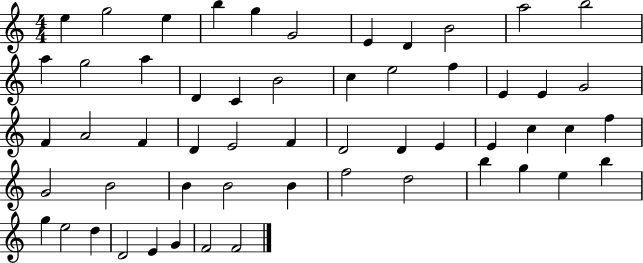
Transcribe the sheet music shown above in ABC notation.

X:1
T:
M:4/4
L:1/8
K:C
e2 g4 e2 | b2 g2 G4 | E2 D2 B4 | a4 b4 |
a2 g4 a2 | D2 C2 B4 | c2 e4 f2 | E2 E2 G4 |
F2 A4 F2 | D2 E4 F2 | D4 D2 E2 | E2 c2 c2 f2 |
G4 B4 | B2 B4 B2 | f4 d4 | b2 g2 e2 b2 |
g2 e4 d2 | D4 E2 G2 | F4 F4 |]